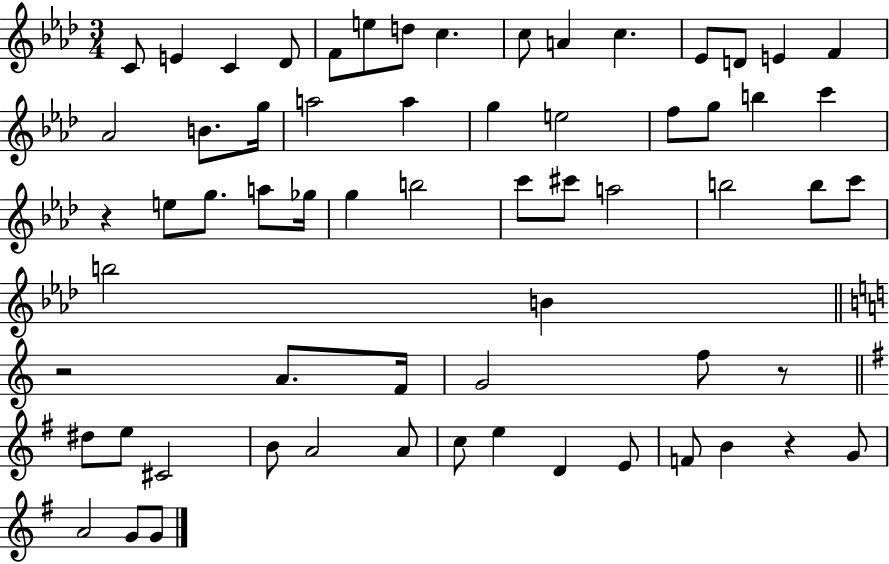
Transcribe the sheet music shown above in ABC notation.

X:1
T:
M:3/4
L:1/8
K:Ab
C =E2 C2 D | F =e =d c3 | c =A2 c3 | E =D =E2 F2 |
A4 =B3/2 g/2 | =a4 =a2 | g2 =e4 | f g =b2 c'2 |
z2 =e g3/2 =a _g/2 | g2 =b4 | c' ^c' =a4 | =b4 =b c' |
=b4 =B2 ||
K:Am
z4 A3/2 F/2 | G4 f z ||
K:G
^d e ^C4 | B A4 A | c e2 D2 E | =F B2 z2 G |
A4 G G |]